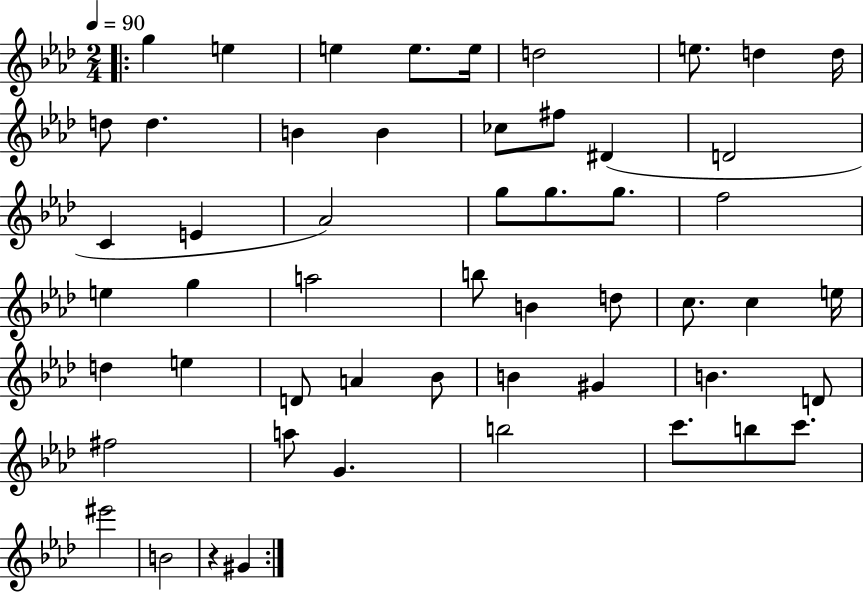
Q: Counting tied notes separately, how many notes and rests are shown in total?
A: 53